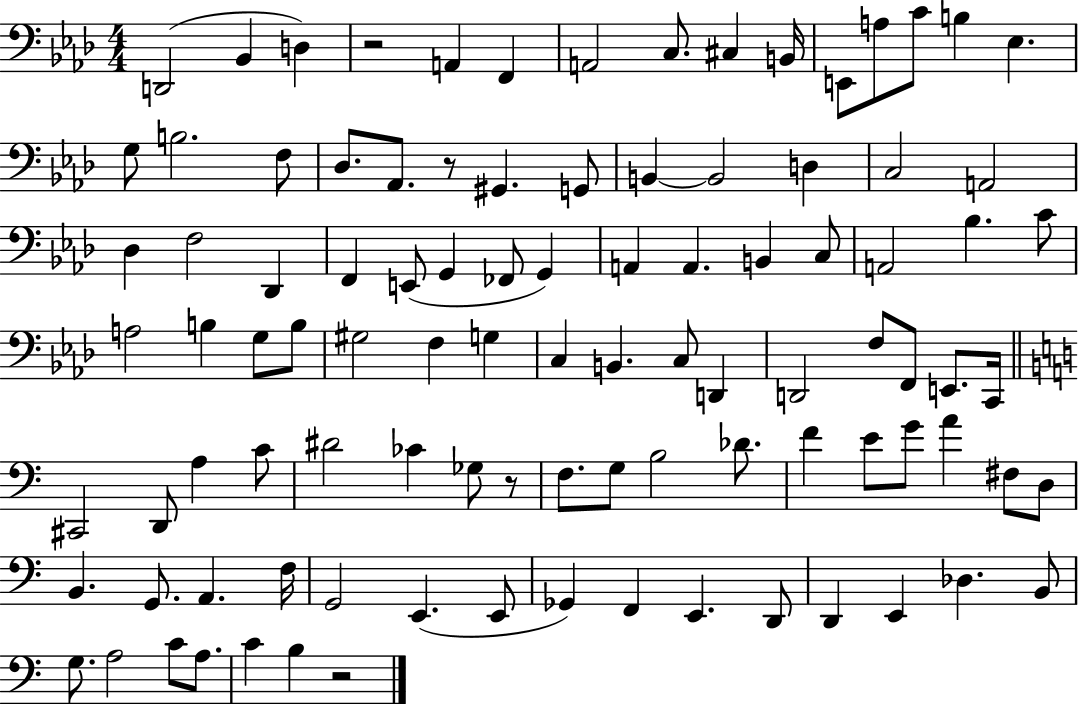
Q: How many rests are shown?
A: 4